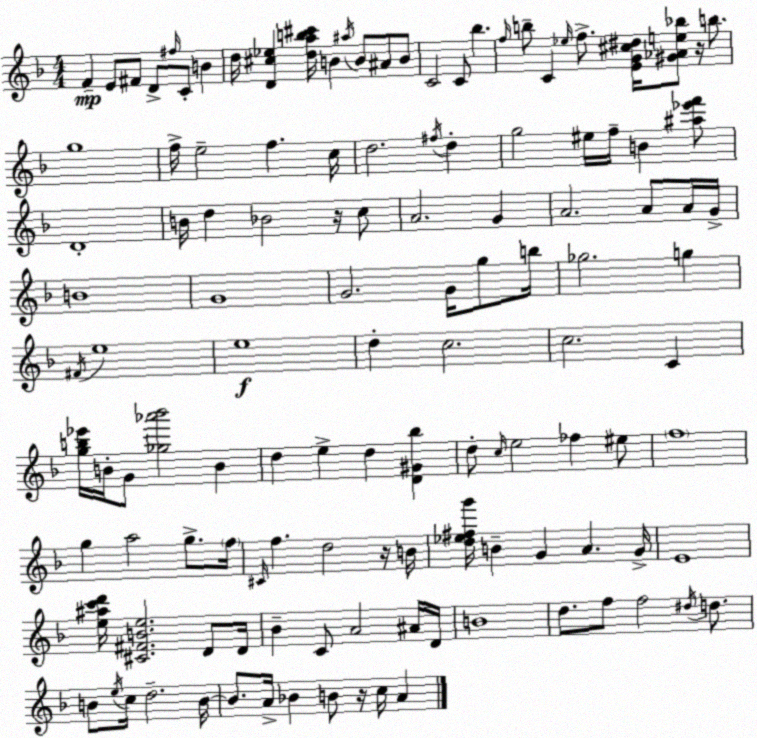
X:1
T:
M:4/4
L:1/8
K:Dm
!mp!!tenuto!F2 E ^F !accent!D {^f/2} .C =B2 | d/2 [D^c_e]2 [da=b^c']/2 =B2 {/^a/2} =B ^A =B | C4 C b3 | {f/2} !tenuto!=b C2 {_e/2} !accent!f3/2 [=EG^c^d]/2 [^G_A=e_b] z/2 =b3/2 |
g8 | !accent!f/2 !tenuto!e4 f3 c/2 | d6 {/^f/2} .d2 | g4 ^e/2 !tenuto!f/2 =B2 [^a_e'f'] |
.D8 | =B/2 d2 _B4 z/2 c | A6 G2 | A6 A A/2 !accent!G/2 |
=B8 | G8 | G6 G/2 g =b/2 | _g6 =g2 |
{/^F/2} e8 | !f!e8 | .d2 c6 | c6 C2 |
[g=b_e']/2 .=B/2 G [_g_a'_b']4 =B2 | d2 !accent!e2 d2 [D^Gb]2 | .d {c/2} e4 _f2 ^e | f8 |
g2 a4 !accent!g3/2 f/2 | {^C/2} f3 d4 z/2 =B/2 | [d_e^fg']/2 !tenuto!=B2 G2 A3 !accent!G/2 | E8 |
[e^ac'd']/2 [^C^F=Be]6 D D/2 | !tenuto!B2 C A4 ^A/2 D/2 | =B8 | d3/2 f f4 {/^d/2} =d3/2 |
=B {/e/2} c/2 !tenuto!d6 =B/2- | =B3/2 !accent!A/2 _B2 =B z/2 c/2 A2 |]